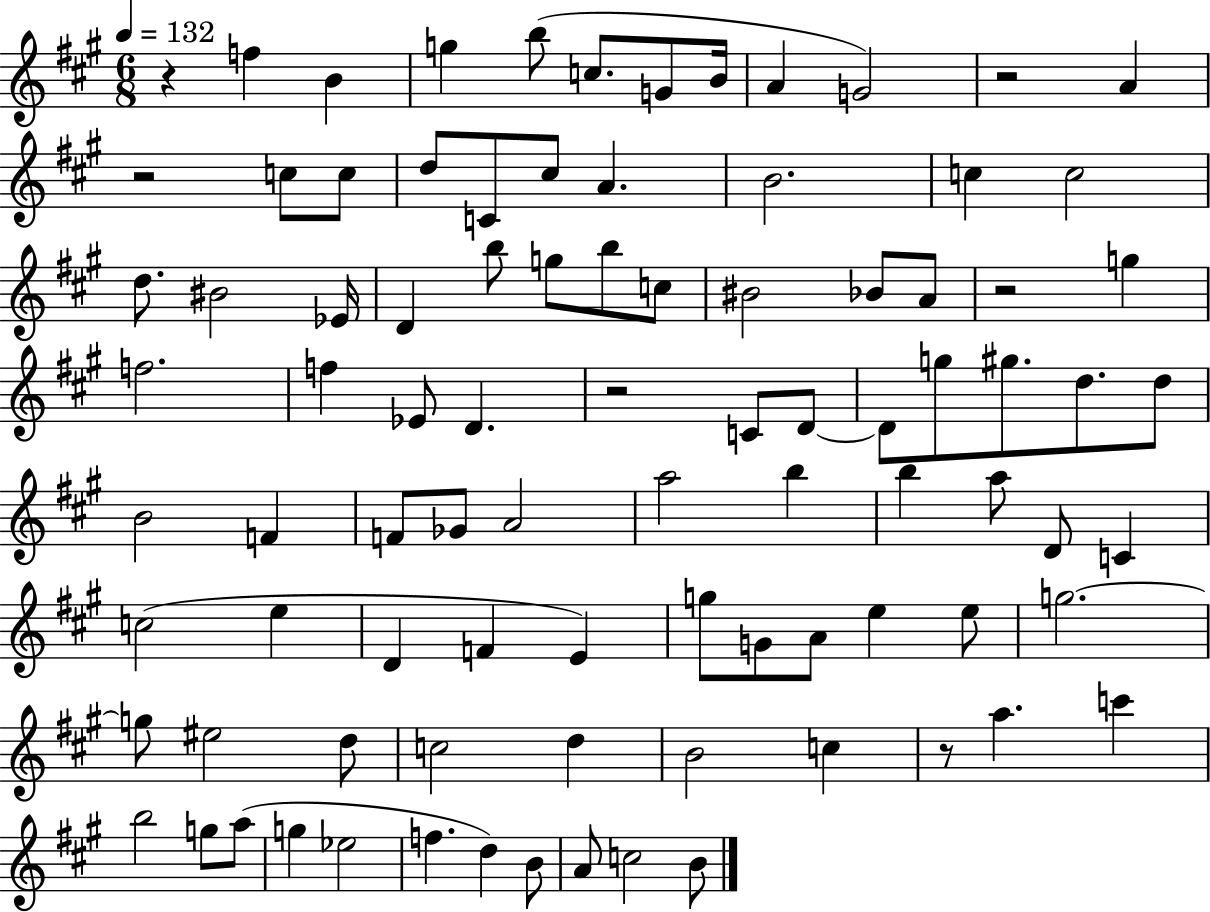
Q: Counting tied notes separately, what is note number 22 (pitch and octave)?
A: Eb4